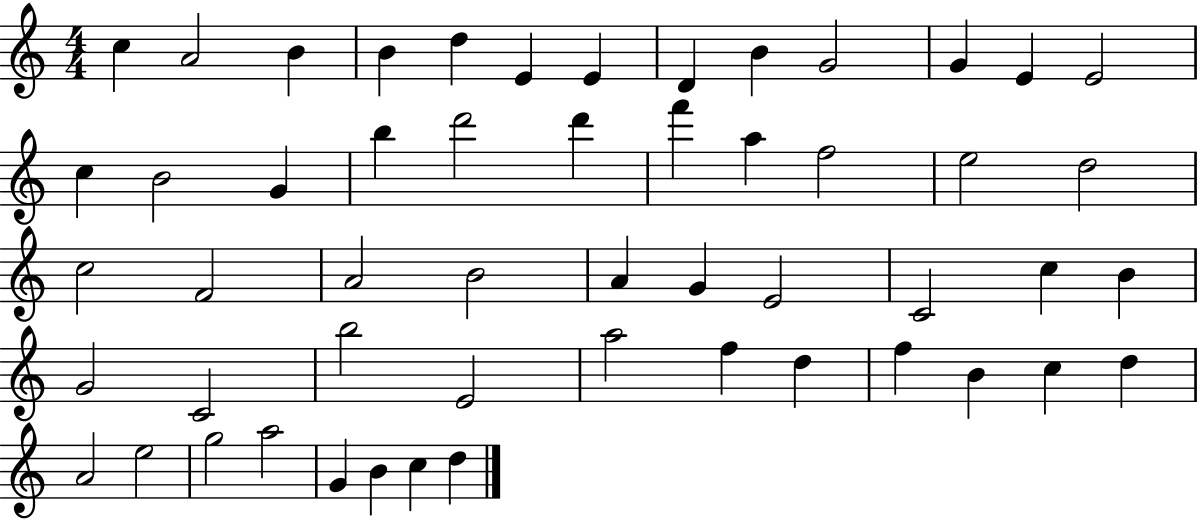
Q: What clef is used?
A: treble